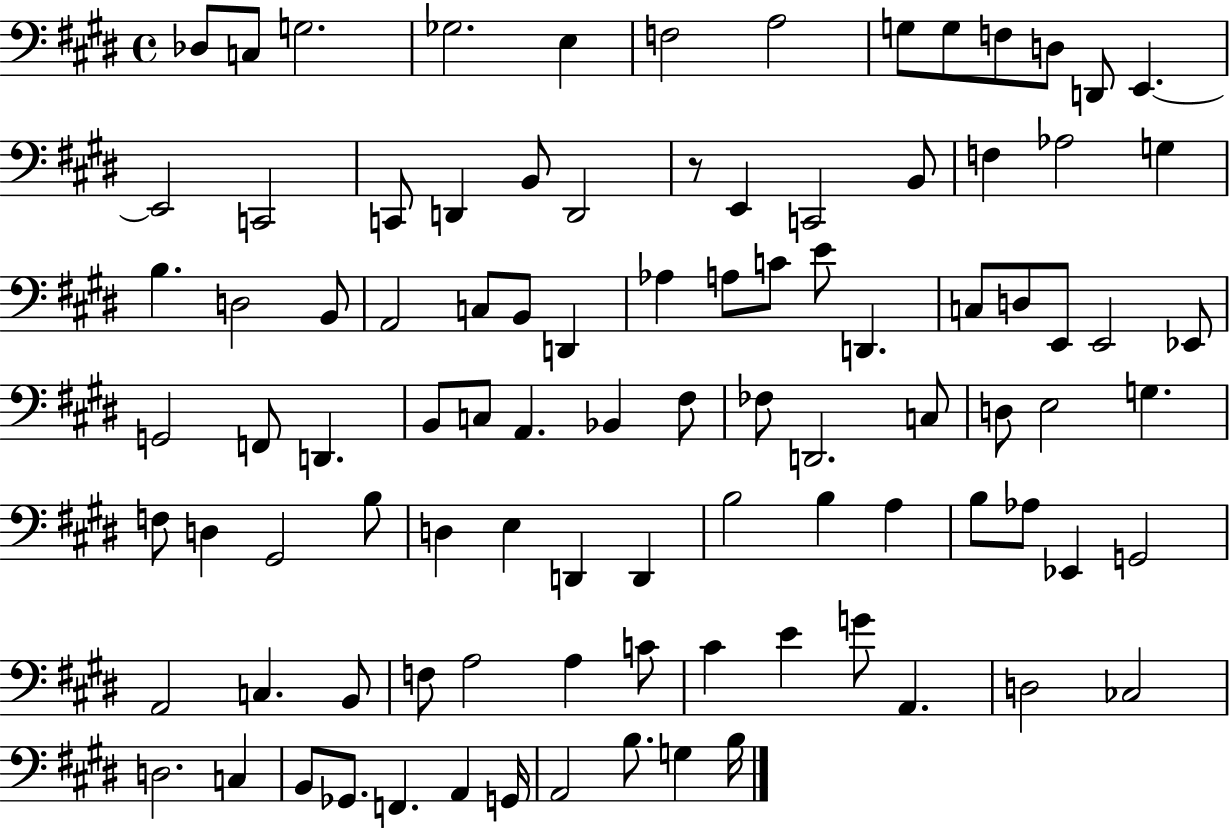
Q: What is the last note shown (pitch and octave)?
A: B3